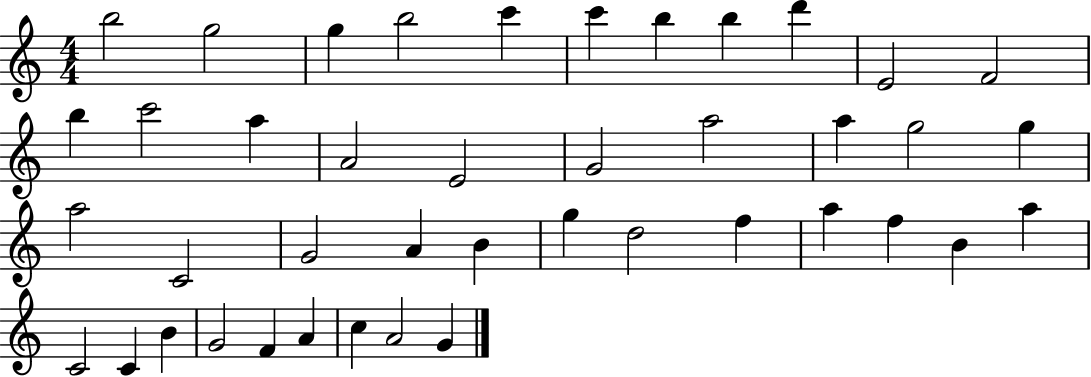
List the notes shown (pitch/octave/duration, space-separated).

B5/h G5/h G5/q B5/h C6/q C6/q B5/q B5/q D6/q E4/h F4/h B5/q C6/h A5/q A4/h E4/h G4/h A5/h A5/q G5/h G5/q A5/h C4/h G4/h A4/q B4/q G5/q D5/h F5/q A5/q F5/q B4/q A5/q C4/h C4/q B4/q G4/h F4/q A4/q C5/q A4/h G4/q